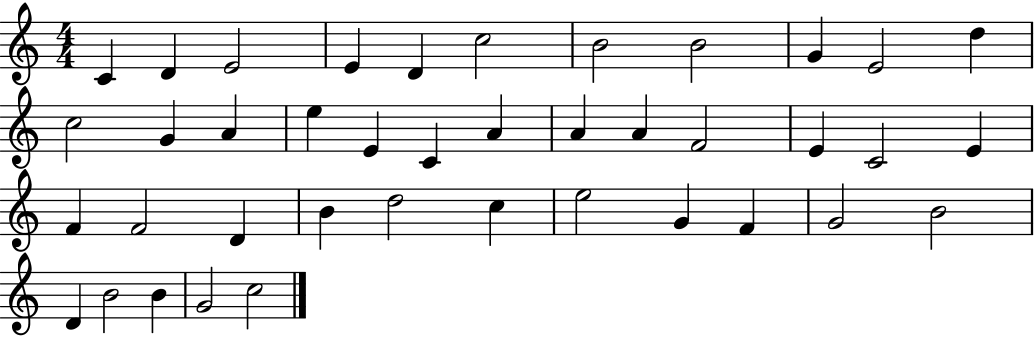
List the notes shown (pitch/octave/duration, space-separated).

C4/q D4/q E4/h E4/q D4/q C5/h B4/h B4/h G4/q E4/h D5/q C5/h G4/q A4/q E5/q E4/q C4/q A4/q A4/q A4/q F4/h E4/q C4/h E4/q F4/q F4/h D4/q B4/q D5/h C5/q E5/h G4/q F4/q G4/h B4/h D4/q B4/h B4/q G4/h C5/h